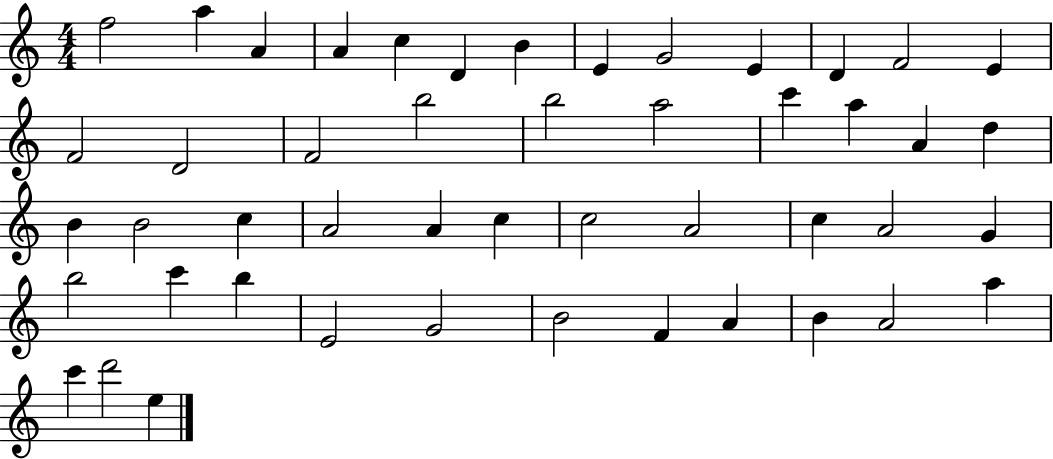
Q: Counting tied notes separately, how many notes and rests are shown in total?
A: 48